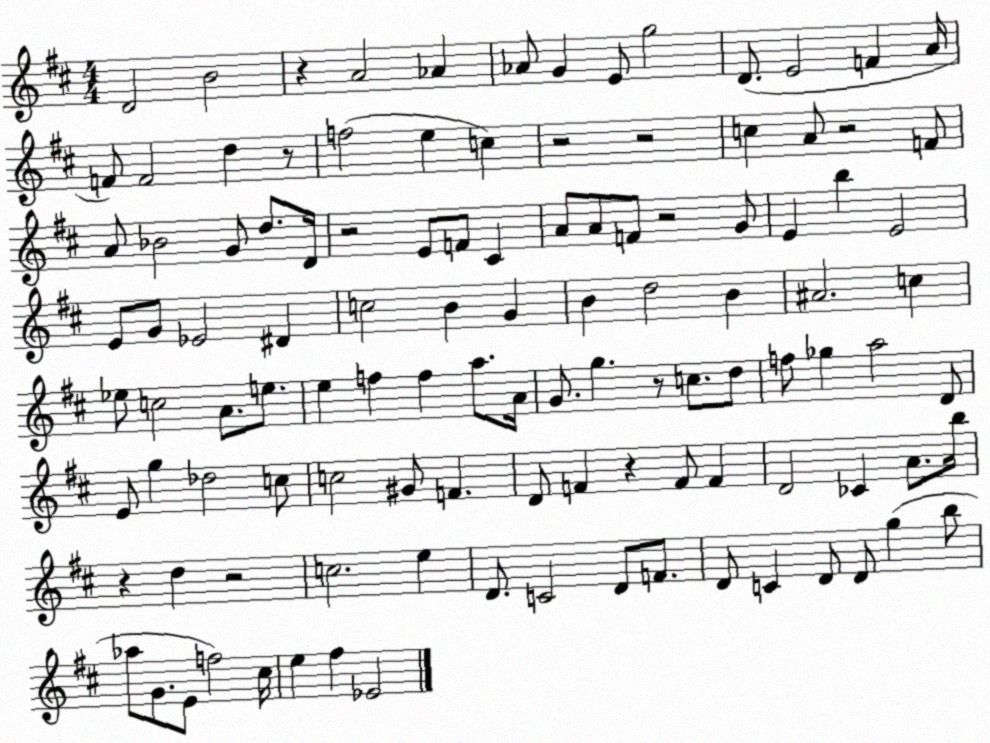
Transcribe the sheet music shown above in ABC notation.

X:1
T:
M:4/4
L:1/8
K:D
D4 B4 | z2 A4 _A2 | _A G2 E g4 | (D3/2 E4 =F2 A/2 |
=F) =F4 d2 z | (=f4 e2 =c2) | z4 z4 | =c2 A z4 =F |
A _B4 G d3/2 D/2 | z4 E =F C2 | A A =F z4 G | E2 b2 E4 |
E G _E4 ^D2 | =c4 B2 G2 | B2 d4 B2 | ^A6 =c2 |
_e =c4 A3/2 =e3/2 | e2 =f2 =f2 a3/2 A/2 | G3/2 g3 z =c3/2 d | =f _g2 a4 D |
E g2 _d4 =c | =c4 ^G =F3 | D =F2 z2 =F =F2 | D4 _C2 A3/2 b/2 |
z2 d2 z4 | =c6 e2 | D3/2 =C4 D =F3/2 | D =C2 D D (g2 b |
_a G3/2 E =f4) c/2 | e2 f2 _E4 |]